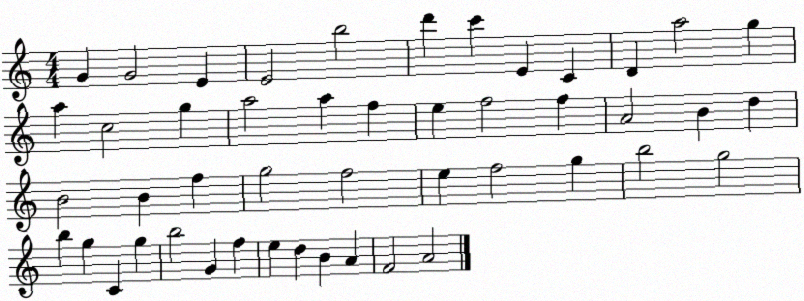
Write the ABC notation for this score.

X:1
T:
M:4/4
L:1/8
K:C
G2 G4 E2 | E4 b4 | d'2 c'2 E2 C2 | D2 a4 g2 |
a2 c4 g2 | a4 a2 f2 | e2 f4 f2 | A4 B2 d2 |
B4 B2 f2 | g4 f4 | e2 f4 g2 | b4 g4 |
b2 g2 C2 g2 | b4 G2 f2 | e2 d2 B2 A2 | F4 A4 |]